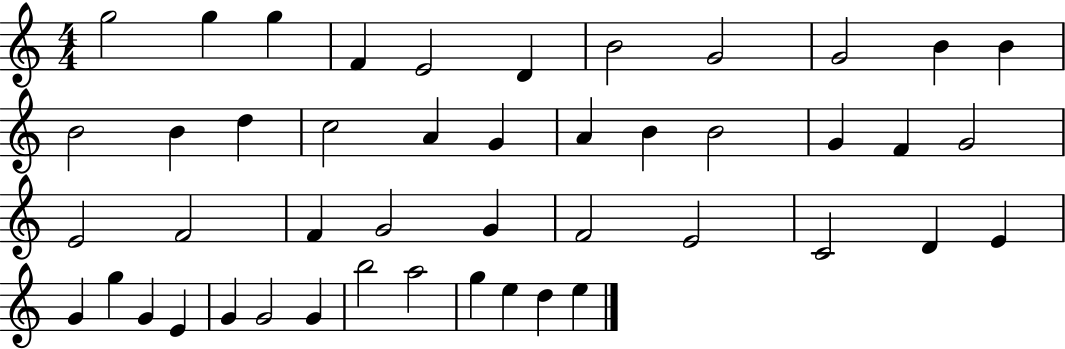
X:1
T:
M:4/4
L:1/8
K:C
g4 g2 g2 | F2 E4 D2 | B4 G4 | G4 B2 B2 |
B4 B2 d2 | c4 A2 G2 | A2 B2 B4 | G2 F2 G4 |
E4 F4 | F2 G4 G2 | F4 E4 | C4 D2 E2 |
G2 g2 G2 E2 | G2 G4 G2 | b4 a4 | g2 e2 d2 e2 |]